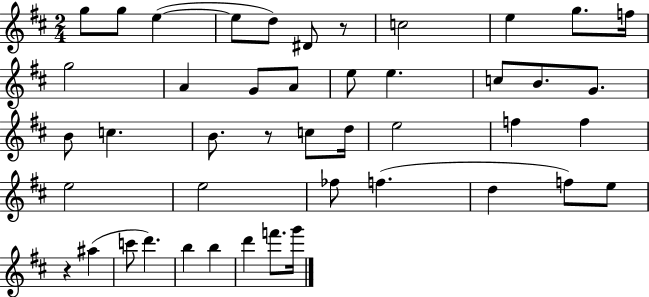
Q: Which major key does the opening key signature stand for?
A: D major